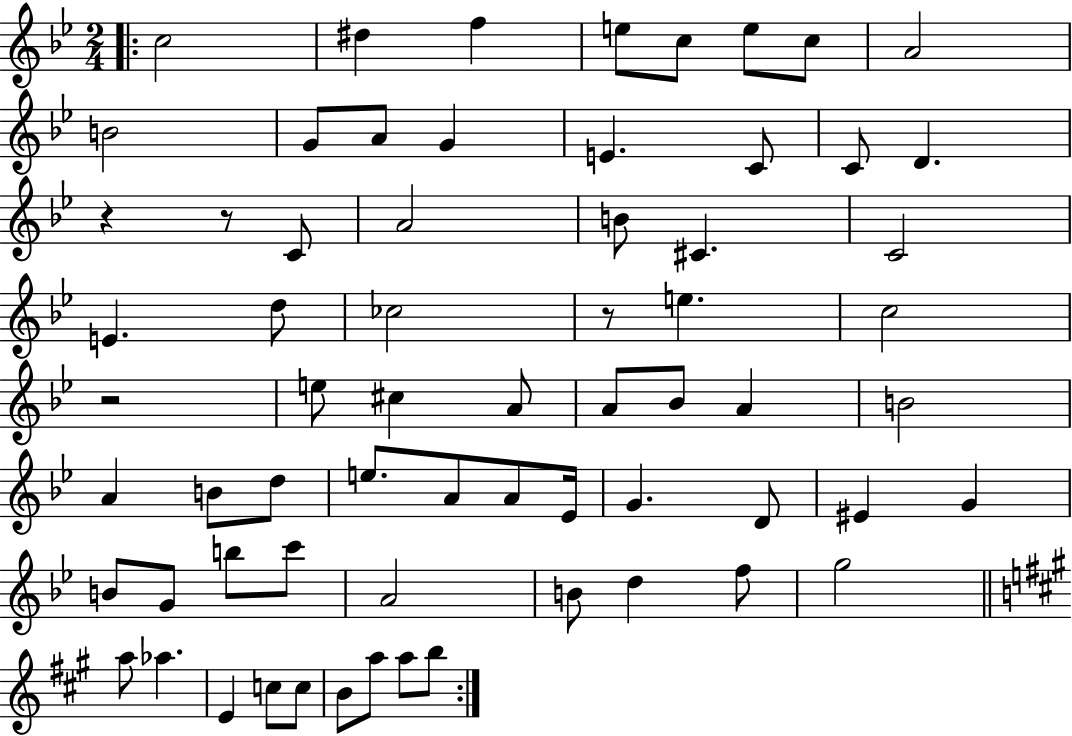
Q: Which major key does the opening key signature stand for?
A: Bb major